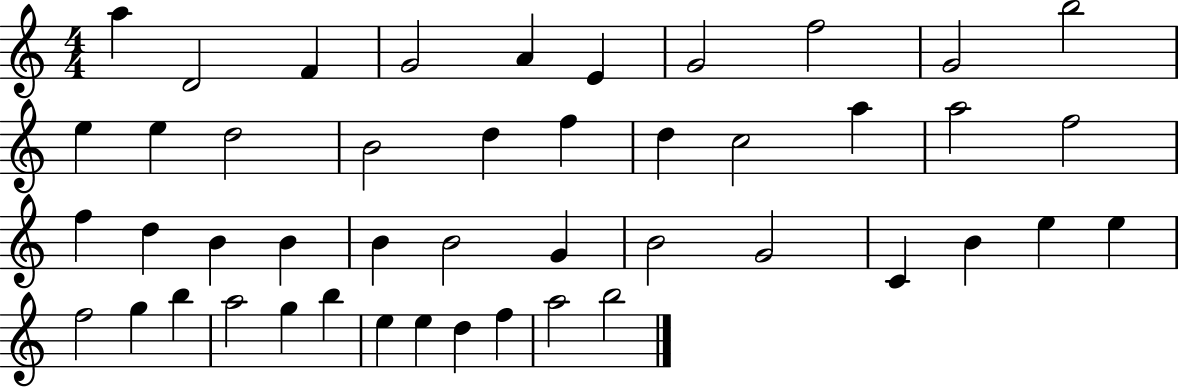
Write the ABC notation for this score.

X:1
T:
M:4/4
L:1/8
K:C
a2 D4 F2 | G4 A2 E2 | G4 f4 | G4 b4 |
e2 e2 d4 | B4 d2 f2 | d2 c4 a2 | a4 f4 |
f2 d2 B2 B2 | B2 B4 G2 | B4 G4 | C2 B2 e2 e2 |
f4 g2 b2 | a4 g2 b2 | e2 e2 d2 f2 | a4 b4 |]